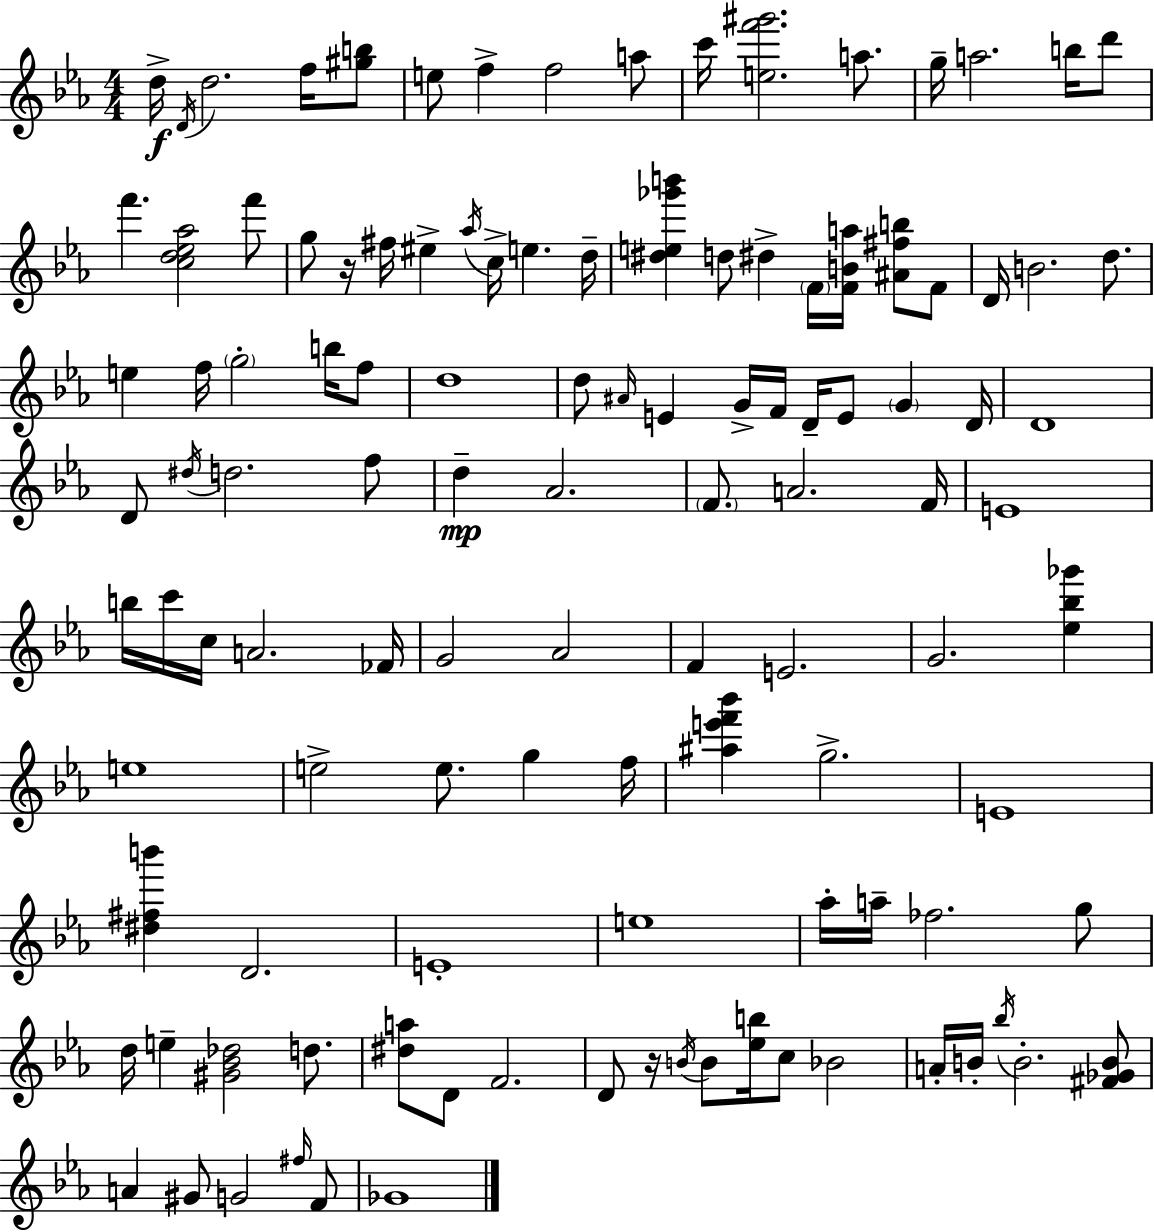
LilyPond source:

{
  \clef treble
  \numericTimeSignature
  \time 4/4
  \key ees \major
  d''16->\f \acciaccatura { d'16 } d''2. f''16 <gis'' b''>8 | e''8 f''4-> f''2 a''8 | c'''16 <e'' f''' gis'''>2. a''8. | g''16-- a''2. b''16 d'''8 | \break f'''4. <c'' d'' ees'' aes''>2 f'''8 | g''8 r16 fis''16 eis''4-> \acciaccatura { aes''16 } c''16-> e''4. d''16-- | <dis'' e'' ges''' b'''>4 d''8 dis''4-> \parenthesize f'16 <f' b' a''>16 <ais' fis'' b''>8 f'8 | d'16 b'2. d''8. | \break e''4 f''16 \parenthesize g''2-. b''16 f''8 | d''1 | d''8 \grace { ais'16 } e'4 g'16-> f'16 d'16-- e'8 \parenthesize g'4 d'16 | d'1 | \break d'8 \acciaccatura { dis''16 } d''2. f''8 | d''4--\mp aes'2. | \parenthesize f'8. a'2. f'16 | e'1 | \break b''16 c'''16 c''16 a'2. fes'16 | g'2 aes'2 | f'4 e'2. | g'2. <ees'' bes'' ges'''>4 | \break e''1 | e''2-> e''8. g''4 f''16 | <ais'' e''' f''' bes'''>4 g''2.-> | e'1 | \break <dis'' fis'' b'''>4 d'2. | e'1-. | e''1 | aes''16-. a''16-- fes''2. g''8 | \break d''16 e''4-- <gis' bes' des''>2 d''8. | <dis'' a''>8 d'8 f'2. | d'8 r16 \acciaccatura { b'16 } b'8 <ees'' b''>16 c''8 bes'2 | a'16-. b'16-. \acciaccatura { bes''16 } b'2.-. <fis' ges' b'>8 | \break a'4 gis'8 g'2 \grace { fis''16 } f'8 | ges'1 | \bar "|."
}